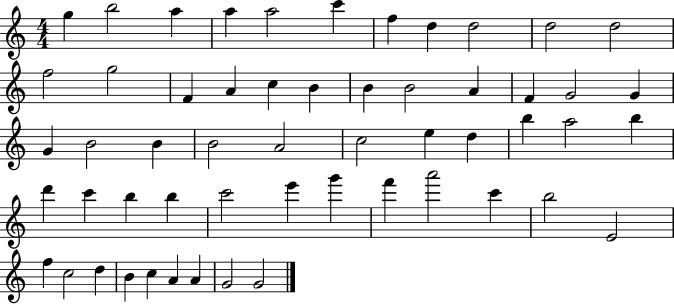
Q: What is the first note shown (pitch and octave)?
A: G5